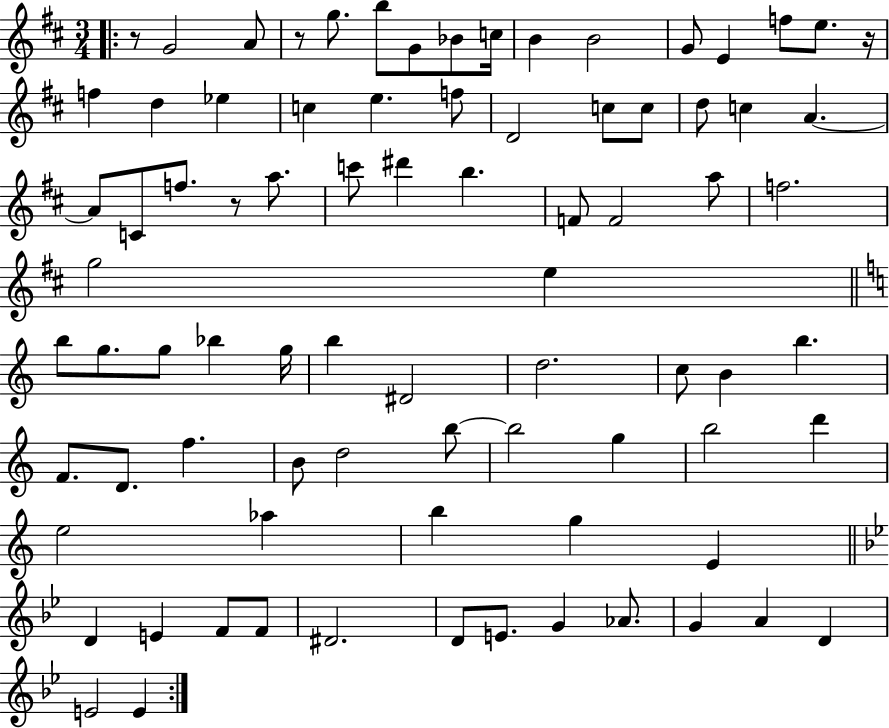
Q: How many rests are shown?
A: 4